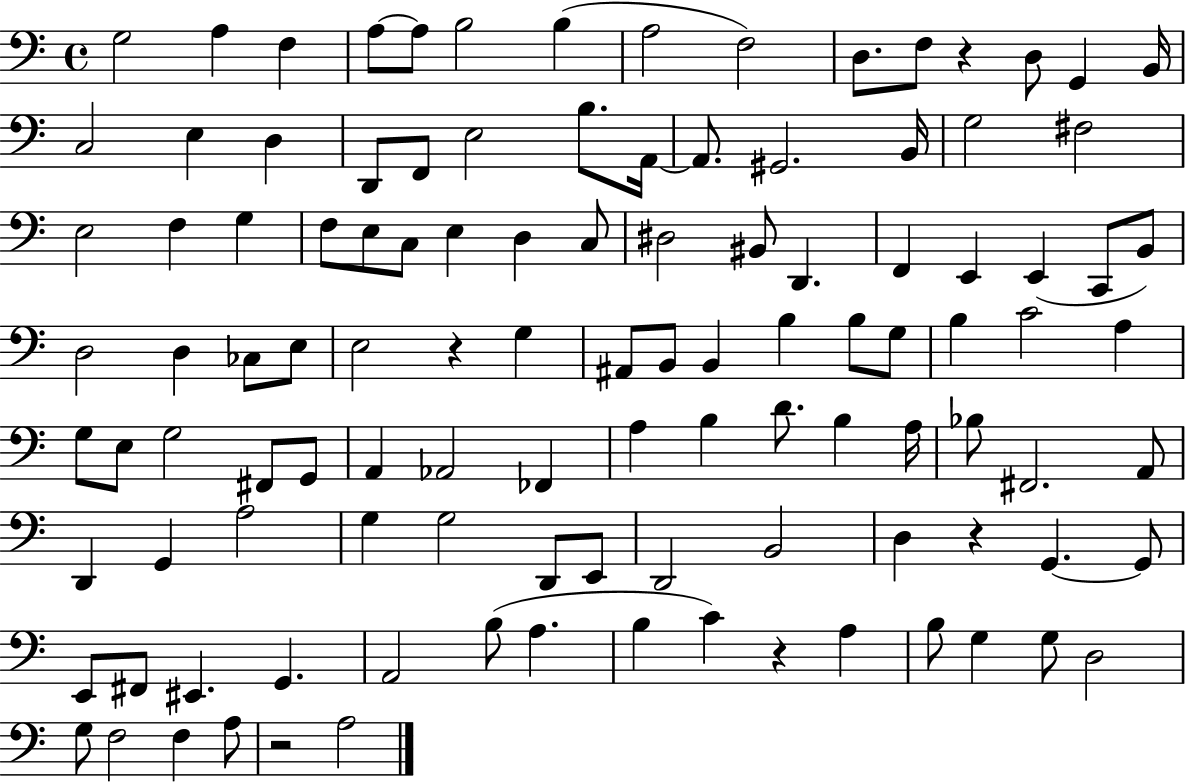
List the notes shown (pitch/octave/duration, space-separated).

G3/h A3/q F3/q A3/e A3/e B3/h B3/q A3/h F3/h D3/e. F3/e R/q D3/e G2/q B2/s C3/h E3/q D3/q D2/e F2/e E3/h B3/e. A2/s A2/e. G#2/h. B2/s G3/h F#3/h E3/h F3/q G3/q F3/e E3/e C3/e E3/q D3/q C3/e D#3/h B#2/e D2/q. F2/q E2/q E2/q C2/e B2/e D3/h D3/q Cb3/e E3/e E3/h R/q G3/q A#2/e B2/e B2/q B3/q B3/e G3/e B3/q C4/h A3/q G3/e E3/e G3/h F#2/e G2/e A2/q Ab2/h Fb2/q A3/q B3/q D4/e. B3/q A3/s Bb3/e F#2/h. A2/e D2/q G2/q A3/h G3/q G3/h D2/e E2/e D2/h B2/h D3/q R/q G2/q. G2/e E2/e F#2/e E#2/q. G2/q. A2/h B3/e A3/q. B3/q C4/q R/q A3/q B3/e G3/q G3/e D3/h G3/e F3/h F3/q A3/e R/h A3/h